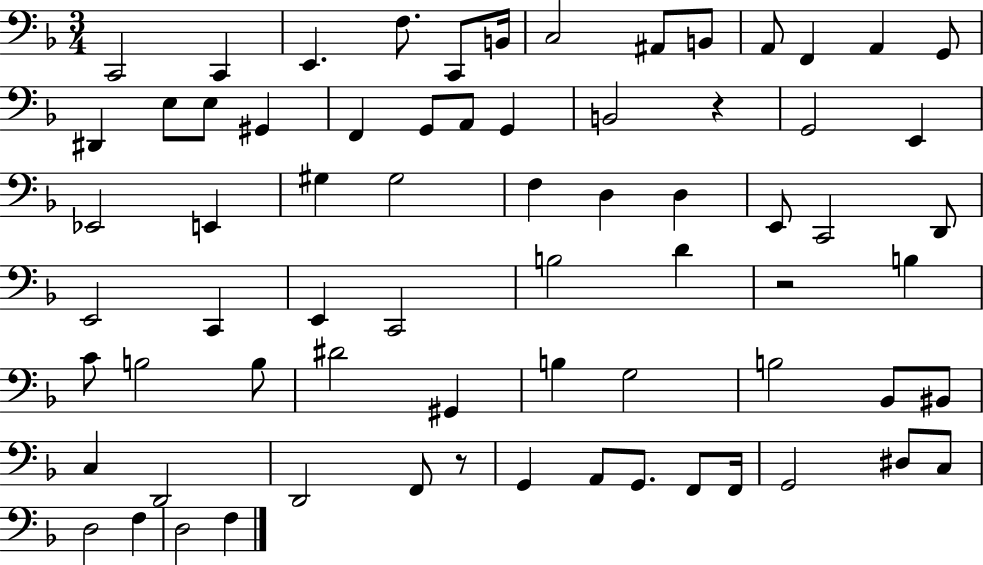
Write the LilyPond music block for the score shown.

{
  \clef bass
  \numericTimeSignature
  \time 3/4
  \key f \major
  c,2 c,4 | e,4. f8. c,8 b,16 | c2 ais,8 b,8 | a,8 f,4 a,4 g,8 | \break dis,4 e8 e8 gis,4 | f,4 g,8 a,8 g,4 | b,2 r4 | g,2 e,4 | \break ees,2 e,4 | gis4 gis2 | f4 d4 d4 | e,8 c,2 d,8 | \break e,2 c,4 | e,4 c,2 | b2 d'4 | r2 b4 | \break c'8 b2 b8 | dis'2 gis,4 | b4 g2 | b2 bes,8 bis,8 | \break c4 d,2 | d,2 f,8 r8 | g,4 a,8 g,8. f,8 f,16 | g,2 dis8 c8 | \break d2 f4 | d2 f4 | \bar "|."
}